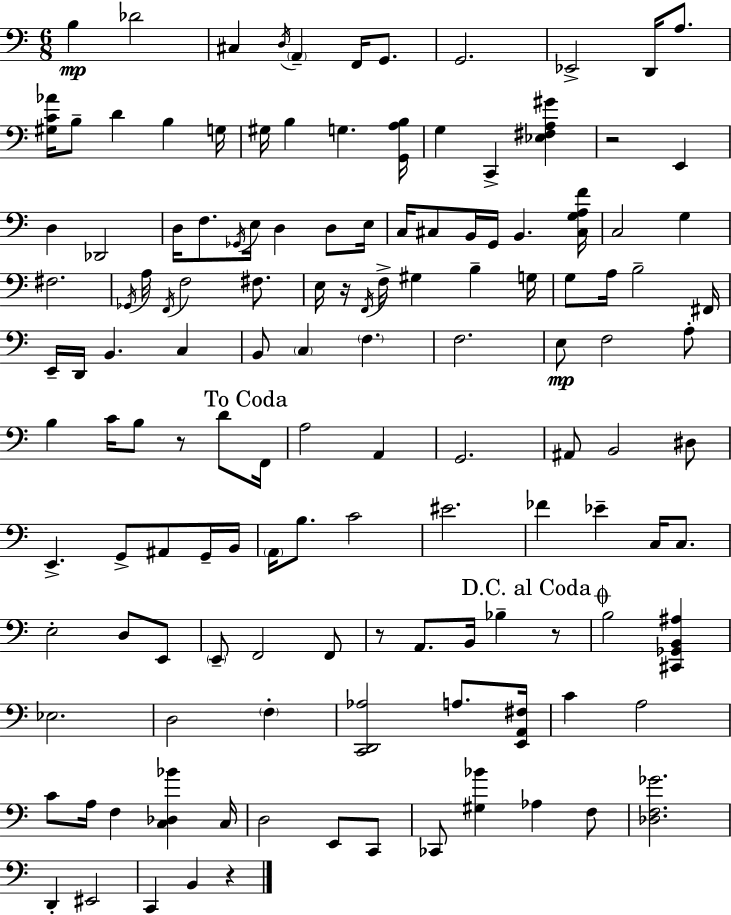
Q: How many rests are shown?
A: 6